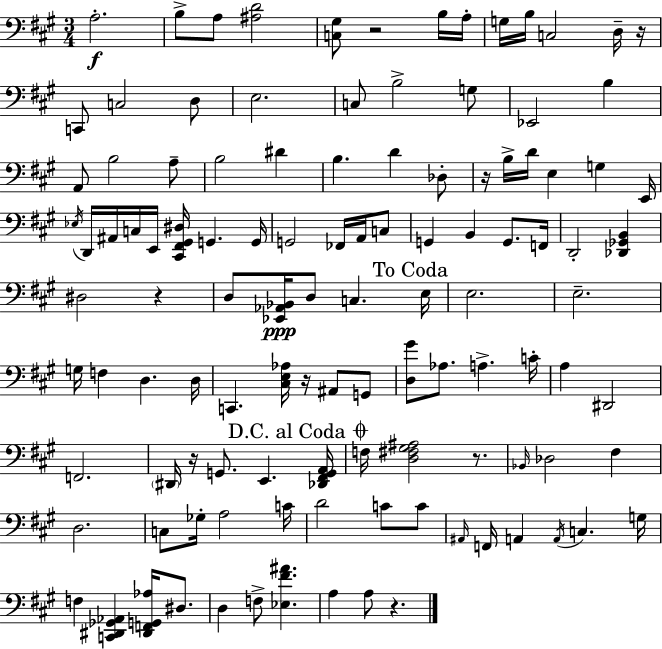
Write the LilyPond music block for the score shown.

{
  \clef bass
  \numericTimeSignature
  \time 3/4
  \key a \major
  a2.-.\f | b8-> a8 <ais d'>2 | <c gis>8 r2 b16 a16-. | g16 b16 c2 d16-- r16 | \break c,8 c2 d8 | e2. | c8 b2-> g8 | ees,2 b4 | \break a,8 b2 a8-- | b2 dis'4 | b4. d'4 des8-. | r16 b16-> d'16 e4 g4 e,16 | \break \acciaccatura { ees16 } d,16 ais,16 c16 e,16 <cis, fis, gis, dis>16 g,4. g,16 | g,2 fes,16 a,16 c8 | g,4 b,4 g,8. f,16 | d,2-. <des, ges, b,>4 | \break dis2 r4 | d8 <ees, aes, bes,>16\ppp d8 c4. e16 | \once \override Score.RehearsalMark.break-visibility = #begin-of-line-invisible \once \override Score.RehearsalMark.self-alignment-X = #RIGHT \mark "To Coda" e2. | e2.-- | \break g16 f4 d4. d16 | c,4. <cis e aes>16 r16 ais,8 g,8 | <d gis'>8 aes8. a4.-> c'16-. | a4 dis,2 | \break f,2. | \parenthesize dis,16 r16 g,8. e,4. <des, fis, g, a,>16 | \once \override Score.RehearsalMark.break-visibility = #begin-of-line-invisible \once \override Score.RehearsalMark.self-alignment-X = #RIGHT \mark "D.C. al Coda" <>^\markup { \musicglyph "scripts.coda" } f16 <d fis gis ais>2 r8. | \grace { bes,16 } des2 fis4 | \break d2. | c8 ges16-. a2 c'16 | d'2 c'8 c'8 | \grace { ais,16 } f,16 a,4 \acciaccatura { a,16 } c4. g16 | \break f4 <c, dis, ges, aes,>4 <dis, f, g, aes>16 dis8. | d4 f8-> <ees fis' ais'>4. | a4 a8 r4. | \bar "|."
}